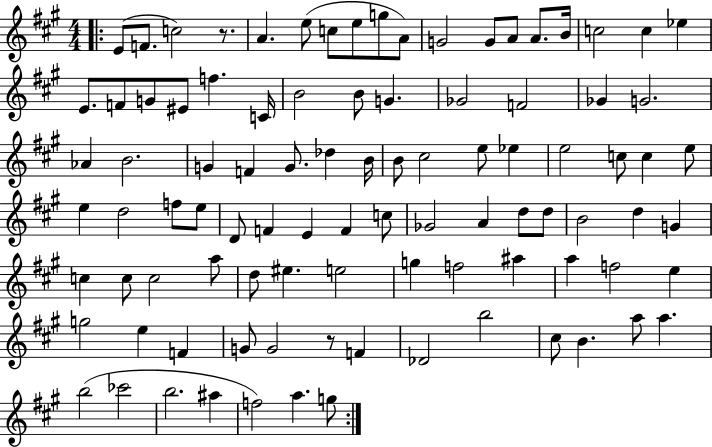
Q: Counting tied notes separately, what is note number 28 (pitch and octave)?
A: F4